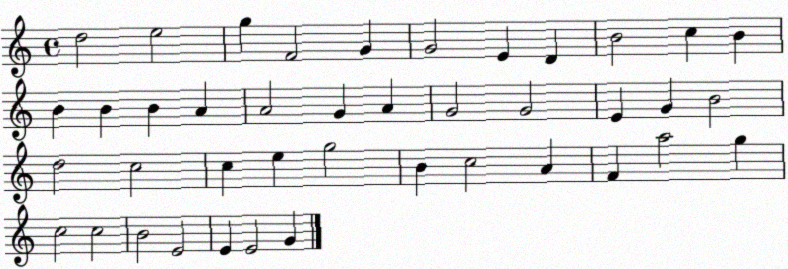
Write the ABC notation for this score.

X:1
T:
M:C
L:1/8
K:C
d4 e4 | g2 F4 G2 | G4 E2 D2 | B4 c2 B2 |
B2 B2 B2 A2 | A4 G2 A2 | G4 G4 | E2 G2 B4 |
d4 c4 | c2 e2 g4 | B2 c4 A2 | F2 a4 g2 |
c4 c4 | B4 E4 | E2 E4 G2 |]